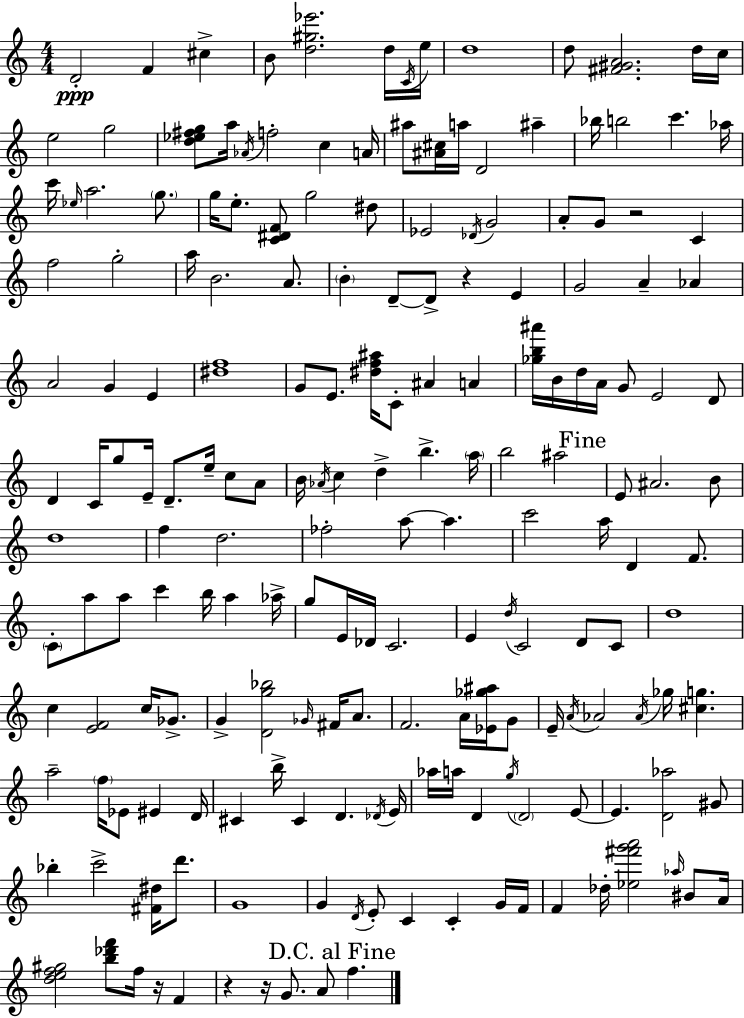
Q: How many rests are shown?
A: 5